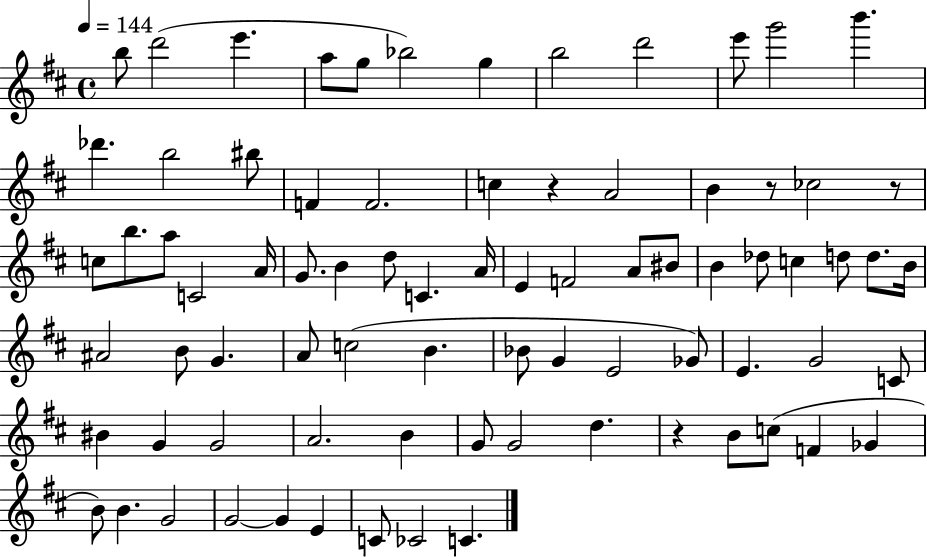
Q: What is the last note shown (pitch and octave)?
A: C4